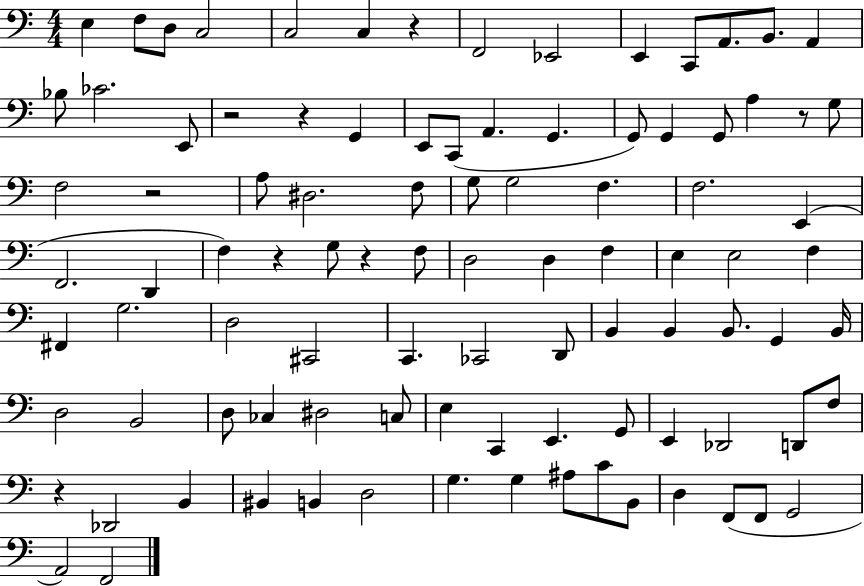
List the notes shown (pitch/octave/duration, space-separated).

E3/q F3/e D3/e C3/h C3/h C3/q R/q F2/h Eb2/h E2/q C2/e A2/e. B2/e. A2/q Bb3/e Cb4/h. E2/e R/h R/q G2/q E2/e C2/e A2/q. G2/q. G2/e G2/q G2/e A3/q R/e G3/e F3/h R/h A3/e D#3/h. F3/e G3/e G3/h F3/q. F3/h. E2/q F2/h. D2/q F3/q R/q G3/e R/q F3/e D3/h D3/q F3/q E3/q E3/h F3/q F#2/q G3/h. D3/h C#2/h C2/q. Cb2/h D2/e B2/q B2/q B2/e. G2/q B2/s D3/h B2/h D3/e Cb3/q D#3/h C3/e E3/q C2/q E2/q. G2/e E2/q Db2/h D2/e F3/e R/q Db2/h B2/q B#2/q B2/q D3/h G3/q. G3/q A#3/e C4/e B2/e D3/q F2/e F2/e G2/h A2/h F2/h